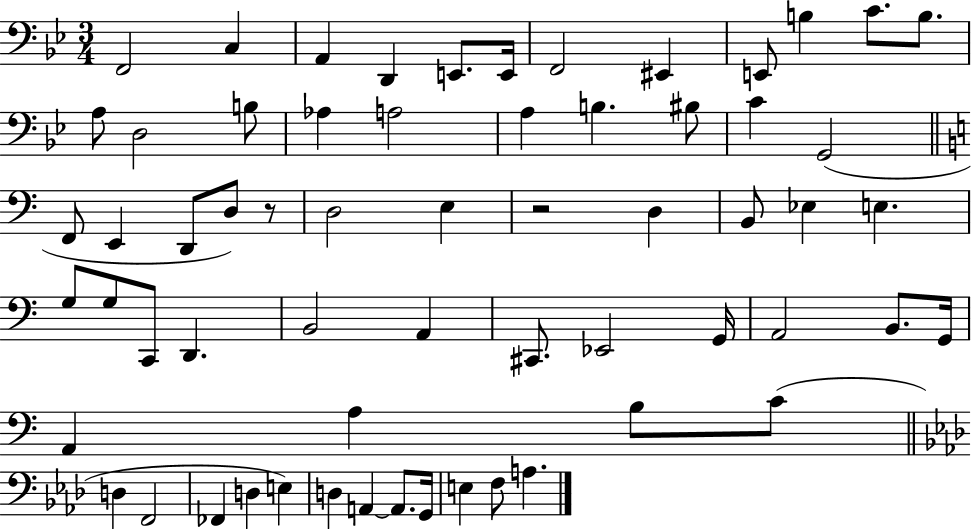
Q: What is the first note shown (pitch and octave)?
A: F2